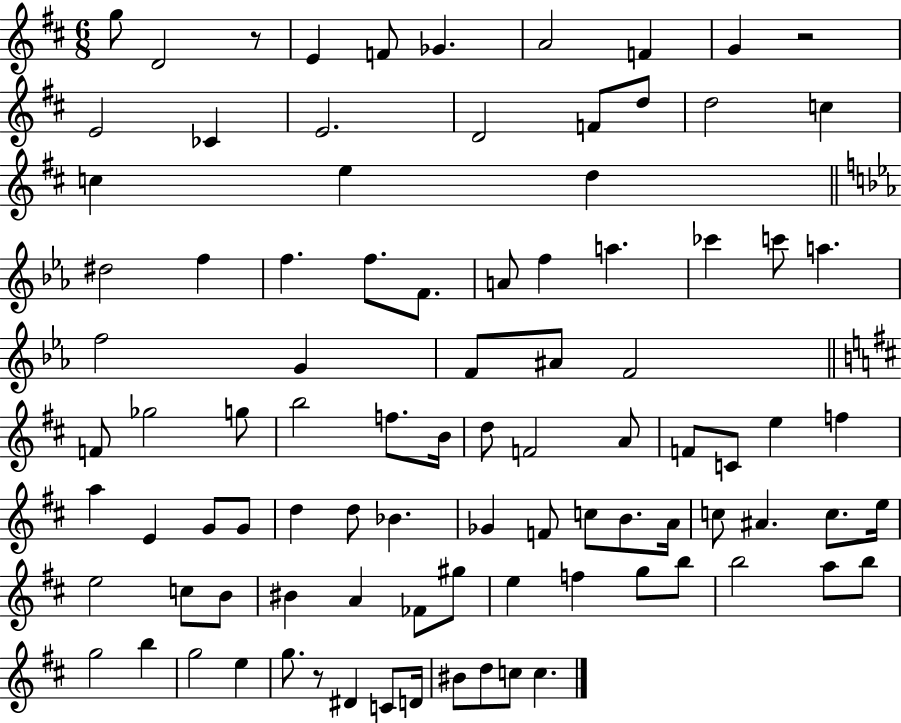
X:1
T:
M:6/8
L:1/8
K:D
g D4 z | E2 =F _G3 | A4 =F2 | G2 z4 |
E4 _C2 | E6 | D4 =F d | d4 =c2 |
=c2 e2 d2 ||
K:Cm
^d4 f2 | f3 f3/2 F3/2 | =A f2 =a3 | _c'2 =c' =a3 |
f4 G2 | F ^A F4 ||
K:Bm
=F _g4 =g | b4 =f3/2 B/2 | d =F4 A | =F =C e2 =f2 |
a2 E2 G G | d2 d _B3 | _G2 =F =c B3/2 A/2 | =c ^A3 =c3/2 e/2 |
e4 =c B | ^B2 A2 _F ^g | e2 =f2 g b | b4 a b |
g4 b2 | g4 e2 | g3/2 z ^D2 =C =D/2 | ^B d =c =c3 |]